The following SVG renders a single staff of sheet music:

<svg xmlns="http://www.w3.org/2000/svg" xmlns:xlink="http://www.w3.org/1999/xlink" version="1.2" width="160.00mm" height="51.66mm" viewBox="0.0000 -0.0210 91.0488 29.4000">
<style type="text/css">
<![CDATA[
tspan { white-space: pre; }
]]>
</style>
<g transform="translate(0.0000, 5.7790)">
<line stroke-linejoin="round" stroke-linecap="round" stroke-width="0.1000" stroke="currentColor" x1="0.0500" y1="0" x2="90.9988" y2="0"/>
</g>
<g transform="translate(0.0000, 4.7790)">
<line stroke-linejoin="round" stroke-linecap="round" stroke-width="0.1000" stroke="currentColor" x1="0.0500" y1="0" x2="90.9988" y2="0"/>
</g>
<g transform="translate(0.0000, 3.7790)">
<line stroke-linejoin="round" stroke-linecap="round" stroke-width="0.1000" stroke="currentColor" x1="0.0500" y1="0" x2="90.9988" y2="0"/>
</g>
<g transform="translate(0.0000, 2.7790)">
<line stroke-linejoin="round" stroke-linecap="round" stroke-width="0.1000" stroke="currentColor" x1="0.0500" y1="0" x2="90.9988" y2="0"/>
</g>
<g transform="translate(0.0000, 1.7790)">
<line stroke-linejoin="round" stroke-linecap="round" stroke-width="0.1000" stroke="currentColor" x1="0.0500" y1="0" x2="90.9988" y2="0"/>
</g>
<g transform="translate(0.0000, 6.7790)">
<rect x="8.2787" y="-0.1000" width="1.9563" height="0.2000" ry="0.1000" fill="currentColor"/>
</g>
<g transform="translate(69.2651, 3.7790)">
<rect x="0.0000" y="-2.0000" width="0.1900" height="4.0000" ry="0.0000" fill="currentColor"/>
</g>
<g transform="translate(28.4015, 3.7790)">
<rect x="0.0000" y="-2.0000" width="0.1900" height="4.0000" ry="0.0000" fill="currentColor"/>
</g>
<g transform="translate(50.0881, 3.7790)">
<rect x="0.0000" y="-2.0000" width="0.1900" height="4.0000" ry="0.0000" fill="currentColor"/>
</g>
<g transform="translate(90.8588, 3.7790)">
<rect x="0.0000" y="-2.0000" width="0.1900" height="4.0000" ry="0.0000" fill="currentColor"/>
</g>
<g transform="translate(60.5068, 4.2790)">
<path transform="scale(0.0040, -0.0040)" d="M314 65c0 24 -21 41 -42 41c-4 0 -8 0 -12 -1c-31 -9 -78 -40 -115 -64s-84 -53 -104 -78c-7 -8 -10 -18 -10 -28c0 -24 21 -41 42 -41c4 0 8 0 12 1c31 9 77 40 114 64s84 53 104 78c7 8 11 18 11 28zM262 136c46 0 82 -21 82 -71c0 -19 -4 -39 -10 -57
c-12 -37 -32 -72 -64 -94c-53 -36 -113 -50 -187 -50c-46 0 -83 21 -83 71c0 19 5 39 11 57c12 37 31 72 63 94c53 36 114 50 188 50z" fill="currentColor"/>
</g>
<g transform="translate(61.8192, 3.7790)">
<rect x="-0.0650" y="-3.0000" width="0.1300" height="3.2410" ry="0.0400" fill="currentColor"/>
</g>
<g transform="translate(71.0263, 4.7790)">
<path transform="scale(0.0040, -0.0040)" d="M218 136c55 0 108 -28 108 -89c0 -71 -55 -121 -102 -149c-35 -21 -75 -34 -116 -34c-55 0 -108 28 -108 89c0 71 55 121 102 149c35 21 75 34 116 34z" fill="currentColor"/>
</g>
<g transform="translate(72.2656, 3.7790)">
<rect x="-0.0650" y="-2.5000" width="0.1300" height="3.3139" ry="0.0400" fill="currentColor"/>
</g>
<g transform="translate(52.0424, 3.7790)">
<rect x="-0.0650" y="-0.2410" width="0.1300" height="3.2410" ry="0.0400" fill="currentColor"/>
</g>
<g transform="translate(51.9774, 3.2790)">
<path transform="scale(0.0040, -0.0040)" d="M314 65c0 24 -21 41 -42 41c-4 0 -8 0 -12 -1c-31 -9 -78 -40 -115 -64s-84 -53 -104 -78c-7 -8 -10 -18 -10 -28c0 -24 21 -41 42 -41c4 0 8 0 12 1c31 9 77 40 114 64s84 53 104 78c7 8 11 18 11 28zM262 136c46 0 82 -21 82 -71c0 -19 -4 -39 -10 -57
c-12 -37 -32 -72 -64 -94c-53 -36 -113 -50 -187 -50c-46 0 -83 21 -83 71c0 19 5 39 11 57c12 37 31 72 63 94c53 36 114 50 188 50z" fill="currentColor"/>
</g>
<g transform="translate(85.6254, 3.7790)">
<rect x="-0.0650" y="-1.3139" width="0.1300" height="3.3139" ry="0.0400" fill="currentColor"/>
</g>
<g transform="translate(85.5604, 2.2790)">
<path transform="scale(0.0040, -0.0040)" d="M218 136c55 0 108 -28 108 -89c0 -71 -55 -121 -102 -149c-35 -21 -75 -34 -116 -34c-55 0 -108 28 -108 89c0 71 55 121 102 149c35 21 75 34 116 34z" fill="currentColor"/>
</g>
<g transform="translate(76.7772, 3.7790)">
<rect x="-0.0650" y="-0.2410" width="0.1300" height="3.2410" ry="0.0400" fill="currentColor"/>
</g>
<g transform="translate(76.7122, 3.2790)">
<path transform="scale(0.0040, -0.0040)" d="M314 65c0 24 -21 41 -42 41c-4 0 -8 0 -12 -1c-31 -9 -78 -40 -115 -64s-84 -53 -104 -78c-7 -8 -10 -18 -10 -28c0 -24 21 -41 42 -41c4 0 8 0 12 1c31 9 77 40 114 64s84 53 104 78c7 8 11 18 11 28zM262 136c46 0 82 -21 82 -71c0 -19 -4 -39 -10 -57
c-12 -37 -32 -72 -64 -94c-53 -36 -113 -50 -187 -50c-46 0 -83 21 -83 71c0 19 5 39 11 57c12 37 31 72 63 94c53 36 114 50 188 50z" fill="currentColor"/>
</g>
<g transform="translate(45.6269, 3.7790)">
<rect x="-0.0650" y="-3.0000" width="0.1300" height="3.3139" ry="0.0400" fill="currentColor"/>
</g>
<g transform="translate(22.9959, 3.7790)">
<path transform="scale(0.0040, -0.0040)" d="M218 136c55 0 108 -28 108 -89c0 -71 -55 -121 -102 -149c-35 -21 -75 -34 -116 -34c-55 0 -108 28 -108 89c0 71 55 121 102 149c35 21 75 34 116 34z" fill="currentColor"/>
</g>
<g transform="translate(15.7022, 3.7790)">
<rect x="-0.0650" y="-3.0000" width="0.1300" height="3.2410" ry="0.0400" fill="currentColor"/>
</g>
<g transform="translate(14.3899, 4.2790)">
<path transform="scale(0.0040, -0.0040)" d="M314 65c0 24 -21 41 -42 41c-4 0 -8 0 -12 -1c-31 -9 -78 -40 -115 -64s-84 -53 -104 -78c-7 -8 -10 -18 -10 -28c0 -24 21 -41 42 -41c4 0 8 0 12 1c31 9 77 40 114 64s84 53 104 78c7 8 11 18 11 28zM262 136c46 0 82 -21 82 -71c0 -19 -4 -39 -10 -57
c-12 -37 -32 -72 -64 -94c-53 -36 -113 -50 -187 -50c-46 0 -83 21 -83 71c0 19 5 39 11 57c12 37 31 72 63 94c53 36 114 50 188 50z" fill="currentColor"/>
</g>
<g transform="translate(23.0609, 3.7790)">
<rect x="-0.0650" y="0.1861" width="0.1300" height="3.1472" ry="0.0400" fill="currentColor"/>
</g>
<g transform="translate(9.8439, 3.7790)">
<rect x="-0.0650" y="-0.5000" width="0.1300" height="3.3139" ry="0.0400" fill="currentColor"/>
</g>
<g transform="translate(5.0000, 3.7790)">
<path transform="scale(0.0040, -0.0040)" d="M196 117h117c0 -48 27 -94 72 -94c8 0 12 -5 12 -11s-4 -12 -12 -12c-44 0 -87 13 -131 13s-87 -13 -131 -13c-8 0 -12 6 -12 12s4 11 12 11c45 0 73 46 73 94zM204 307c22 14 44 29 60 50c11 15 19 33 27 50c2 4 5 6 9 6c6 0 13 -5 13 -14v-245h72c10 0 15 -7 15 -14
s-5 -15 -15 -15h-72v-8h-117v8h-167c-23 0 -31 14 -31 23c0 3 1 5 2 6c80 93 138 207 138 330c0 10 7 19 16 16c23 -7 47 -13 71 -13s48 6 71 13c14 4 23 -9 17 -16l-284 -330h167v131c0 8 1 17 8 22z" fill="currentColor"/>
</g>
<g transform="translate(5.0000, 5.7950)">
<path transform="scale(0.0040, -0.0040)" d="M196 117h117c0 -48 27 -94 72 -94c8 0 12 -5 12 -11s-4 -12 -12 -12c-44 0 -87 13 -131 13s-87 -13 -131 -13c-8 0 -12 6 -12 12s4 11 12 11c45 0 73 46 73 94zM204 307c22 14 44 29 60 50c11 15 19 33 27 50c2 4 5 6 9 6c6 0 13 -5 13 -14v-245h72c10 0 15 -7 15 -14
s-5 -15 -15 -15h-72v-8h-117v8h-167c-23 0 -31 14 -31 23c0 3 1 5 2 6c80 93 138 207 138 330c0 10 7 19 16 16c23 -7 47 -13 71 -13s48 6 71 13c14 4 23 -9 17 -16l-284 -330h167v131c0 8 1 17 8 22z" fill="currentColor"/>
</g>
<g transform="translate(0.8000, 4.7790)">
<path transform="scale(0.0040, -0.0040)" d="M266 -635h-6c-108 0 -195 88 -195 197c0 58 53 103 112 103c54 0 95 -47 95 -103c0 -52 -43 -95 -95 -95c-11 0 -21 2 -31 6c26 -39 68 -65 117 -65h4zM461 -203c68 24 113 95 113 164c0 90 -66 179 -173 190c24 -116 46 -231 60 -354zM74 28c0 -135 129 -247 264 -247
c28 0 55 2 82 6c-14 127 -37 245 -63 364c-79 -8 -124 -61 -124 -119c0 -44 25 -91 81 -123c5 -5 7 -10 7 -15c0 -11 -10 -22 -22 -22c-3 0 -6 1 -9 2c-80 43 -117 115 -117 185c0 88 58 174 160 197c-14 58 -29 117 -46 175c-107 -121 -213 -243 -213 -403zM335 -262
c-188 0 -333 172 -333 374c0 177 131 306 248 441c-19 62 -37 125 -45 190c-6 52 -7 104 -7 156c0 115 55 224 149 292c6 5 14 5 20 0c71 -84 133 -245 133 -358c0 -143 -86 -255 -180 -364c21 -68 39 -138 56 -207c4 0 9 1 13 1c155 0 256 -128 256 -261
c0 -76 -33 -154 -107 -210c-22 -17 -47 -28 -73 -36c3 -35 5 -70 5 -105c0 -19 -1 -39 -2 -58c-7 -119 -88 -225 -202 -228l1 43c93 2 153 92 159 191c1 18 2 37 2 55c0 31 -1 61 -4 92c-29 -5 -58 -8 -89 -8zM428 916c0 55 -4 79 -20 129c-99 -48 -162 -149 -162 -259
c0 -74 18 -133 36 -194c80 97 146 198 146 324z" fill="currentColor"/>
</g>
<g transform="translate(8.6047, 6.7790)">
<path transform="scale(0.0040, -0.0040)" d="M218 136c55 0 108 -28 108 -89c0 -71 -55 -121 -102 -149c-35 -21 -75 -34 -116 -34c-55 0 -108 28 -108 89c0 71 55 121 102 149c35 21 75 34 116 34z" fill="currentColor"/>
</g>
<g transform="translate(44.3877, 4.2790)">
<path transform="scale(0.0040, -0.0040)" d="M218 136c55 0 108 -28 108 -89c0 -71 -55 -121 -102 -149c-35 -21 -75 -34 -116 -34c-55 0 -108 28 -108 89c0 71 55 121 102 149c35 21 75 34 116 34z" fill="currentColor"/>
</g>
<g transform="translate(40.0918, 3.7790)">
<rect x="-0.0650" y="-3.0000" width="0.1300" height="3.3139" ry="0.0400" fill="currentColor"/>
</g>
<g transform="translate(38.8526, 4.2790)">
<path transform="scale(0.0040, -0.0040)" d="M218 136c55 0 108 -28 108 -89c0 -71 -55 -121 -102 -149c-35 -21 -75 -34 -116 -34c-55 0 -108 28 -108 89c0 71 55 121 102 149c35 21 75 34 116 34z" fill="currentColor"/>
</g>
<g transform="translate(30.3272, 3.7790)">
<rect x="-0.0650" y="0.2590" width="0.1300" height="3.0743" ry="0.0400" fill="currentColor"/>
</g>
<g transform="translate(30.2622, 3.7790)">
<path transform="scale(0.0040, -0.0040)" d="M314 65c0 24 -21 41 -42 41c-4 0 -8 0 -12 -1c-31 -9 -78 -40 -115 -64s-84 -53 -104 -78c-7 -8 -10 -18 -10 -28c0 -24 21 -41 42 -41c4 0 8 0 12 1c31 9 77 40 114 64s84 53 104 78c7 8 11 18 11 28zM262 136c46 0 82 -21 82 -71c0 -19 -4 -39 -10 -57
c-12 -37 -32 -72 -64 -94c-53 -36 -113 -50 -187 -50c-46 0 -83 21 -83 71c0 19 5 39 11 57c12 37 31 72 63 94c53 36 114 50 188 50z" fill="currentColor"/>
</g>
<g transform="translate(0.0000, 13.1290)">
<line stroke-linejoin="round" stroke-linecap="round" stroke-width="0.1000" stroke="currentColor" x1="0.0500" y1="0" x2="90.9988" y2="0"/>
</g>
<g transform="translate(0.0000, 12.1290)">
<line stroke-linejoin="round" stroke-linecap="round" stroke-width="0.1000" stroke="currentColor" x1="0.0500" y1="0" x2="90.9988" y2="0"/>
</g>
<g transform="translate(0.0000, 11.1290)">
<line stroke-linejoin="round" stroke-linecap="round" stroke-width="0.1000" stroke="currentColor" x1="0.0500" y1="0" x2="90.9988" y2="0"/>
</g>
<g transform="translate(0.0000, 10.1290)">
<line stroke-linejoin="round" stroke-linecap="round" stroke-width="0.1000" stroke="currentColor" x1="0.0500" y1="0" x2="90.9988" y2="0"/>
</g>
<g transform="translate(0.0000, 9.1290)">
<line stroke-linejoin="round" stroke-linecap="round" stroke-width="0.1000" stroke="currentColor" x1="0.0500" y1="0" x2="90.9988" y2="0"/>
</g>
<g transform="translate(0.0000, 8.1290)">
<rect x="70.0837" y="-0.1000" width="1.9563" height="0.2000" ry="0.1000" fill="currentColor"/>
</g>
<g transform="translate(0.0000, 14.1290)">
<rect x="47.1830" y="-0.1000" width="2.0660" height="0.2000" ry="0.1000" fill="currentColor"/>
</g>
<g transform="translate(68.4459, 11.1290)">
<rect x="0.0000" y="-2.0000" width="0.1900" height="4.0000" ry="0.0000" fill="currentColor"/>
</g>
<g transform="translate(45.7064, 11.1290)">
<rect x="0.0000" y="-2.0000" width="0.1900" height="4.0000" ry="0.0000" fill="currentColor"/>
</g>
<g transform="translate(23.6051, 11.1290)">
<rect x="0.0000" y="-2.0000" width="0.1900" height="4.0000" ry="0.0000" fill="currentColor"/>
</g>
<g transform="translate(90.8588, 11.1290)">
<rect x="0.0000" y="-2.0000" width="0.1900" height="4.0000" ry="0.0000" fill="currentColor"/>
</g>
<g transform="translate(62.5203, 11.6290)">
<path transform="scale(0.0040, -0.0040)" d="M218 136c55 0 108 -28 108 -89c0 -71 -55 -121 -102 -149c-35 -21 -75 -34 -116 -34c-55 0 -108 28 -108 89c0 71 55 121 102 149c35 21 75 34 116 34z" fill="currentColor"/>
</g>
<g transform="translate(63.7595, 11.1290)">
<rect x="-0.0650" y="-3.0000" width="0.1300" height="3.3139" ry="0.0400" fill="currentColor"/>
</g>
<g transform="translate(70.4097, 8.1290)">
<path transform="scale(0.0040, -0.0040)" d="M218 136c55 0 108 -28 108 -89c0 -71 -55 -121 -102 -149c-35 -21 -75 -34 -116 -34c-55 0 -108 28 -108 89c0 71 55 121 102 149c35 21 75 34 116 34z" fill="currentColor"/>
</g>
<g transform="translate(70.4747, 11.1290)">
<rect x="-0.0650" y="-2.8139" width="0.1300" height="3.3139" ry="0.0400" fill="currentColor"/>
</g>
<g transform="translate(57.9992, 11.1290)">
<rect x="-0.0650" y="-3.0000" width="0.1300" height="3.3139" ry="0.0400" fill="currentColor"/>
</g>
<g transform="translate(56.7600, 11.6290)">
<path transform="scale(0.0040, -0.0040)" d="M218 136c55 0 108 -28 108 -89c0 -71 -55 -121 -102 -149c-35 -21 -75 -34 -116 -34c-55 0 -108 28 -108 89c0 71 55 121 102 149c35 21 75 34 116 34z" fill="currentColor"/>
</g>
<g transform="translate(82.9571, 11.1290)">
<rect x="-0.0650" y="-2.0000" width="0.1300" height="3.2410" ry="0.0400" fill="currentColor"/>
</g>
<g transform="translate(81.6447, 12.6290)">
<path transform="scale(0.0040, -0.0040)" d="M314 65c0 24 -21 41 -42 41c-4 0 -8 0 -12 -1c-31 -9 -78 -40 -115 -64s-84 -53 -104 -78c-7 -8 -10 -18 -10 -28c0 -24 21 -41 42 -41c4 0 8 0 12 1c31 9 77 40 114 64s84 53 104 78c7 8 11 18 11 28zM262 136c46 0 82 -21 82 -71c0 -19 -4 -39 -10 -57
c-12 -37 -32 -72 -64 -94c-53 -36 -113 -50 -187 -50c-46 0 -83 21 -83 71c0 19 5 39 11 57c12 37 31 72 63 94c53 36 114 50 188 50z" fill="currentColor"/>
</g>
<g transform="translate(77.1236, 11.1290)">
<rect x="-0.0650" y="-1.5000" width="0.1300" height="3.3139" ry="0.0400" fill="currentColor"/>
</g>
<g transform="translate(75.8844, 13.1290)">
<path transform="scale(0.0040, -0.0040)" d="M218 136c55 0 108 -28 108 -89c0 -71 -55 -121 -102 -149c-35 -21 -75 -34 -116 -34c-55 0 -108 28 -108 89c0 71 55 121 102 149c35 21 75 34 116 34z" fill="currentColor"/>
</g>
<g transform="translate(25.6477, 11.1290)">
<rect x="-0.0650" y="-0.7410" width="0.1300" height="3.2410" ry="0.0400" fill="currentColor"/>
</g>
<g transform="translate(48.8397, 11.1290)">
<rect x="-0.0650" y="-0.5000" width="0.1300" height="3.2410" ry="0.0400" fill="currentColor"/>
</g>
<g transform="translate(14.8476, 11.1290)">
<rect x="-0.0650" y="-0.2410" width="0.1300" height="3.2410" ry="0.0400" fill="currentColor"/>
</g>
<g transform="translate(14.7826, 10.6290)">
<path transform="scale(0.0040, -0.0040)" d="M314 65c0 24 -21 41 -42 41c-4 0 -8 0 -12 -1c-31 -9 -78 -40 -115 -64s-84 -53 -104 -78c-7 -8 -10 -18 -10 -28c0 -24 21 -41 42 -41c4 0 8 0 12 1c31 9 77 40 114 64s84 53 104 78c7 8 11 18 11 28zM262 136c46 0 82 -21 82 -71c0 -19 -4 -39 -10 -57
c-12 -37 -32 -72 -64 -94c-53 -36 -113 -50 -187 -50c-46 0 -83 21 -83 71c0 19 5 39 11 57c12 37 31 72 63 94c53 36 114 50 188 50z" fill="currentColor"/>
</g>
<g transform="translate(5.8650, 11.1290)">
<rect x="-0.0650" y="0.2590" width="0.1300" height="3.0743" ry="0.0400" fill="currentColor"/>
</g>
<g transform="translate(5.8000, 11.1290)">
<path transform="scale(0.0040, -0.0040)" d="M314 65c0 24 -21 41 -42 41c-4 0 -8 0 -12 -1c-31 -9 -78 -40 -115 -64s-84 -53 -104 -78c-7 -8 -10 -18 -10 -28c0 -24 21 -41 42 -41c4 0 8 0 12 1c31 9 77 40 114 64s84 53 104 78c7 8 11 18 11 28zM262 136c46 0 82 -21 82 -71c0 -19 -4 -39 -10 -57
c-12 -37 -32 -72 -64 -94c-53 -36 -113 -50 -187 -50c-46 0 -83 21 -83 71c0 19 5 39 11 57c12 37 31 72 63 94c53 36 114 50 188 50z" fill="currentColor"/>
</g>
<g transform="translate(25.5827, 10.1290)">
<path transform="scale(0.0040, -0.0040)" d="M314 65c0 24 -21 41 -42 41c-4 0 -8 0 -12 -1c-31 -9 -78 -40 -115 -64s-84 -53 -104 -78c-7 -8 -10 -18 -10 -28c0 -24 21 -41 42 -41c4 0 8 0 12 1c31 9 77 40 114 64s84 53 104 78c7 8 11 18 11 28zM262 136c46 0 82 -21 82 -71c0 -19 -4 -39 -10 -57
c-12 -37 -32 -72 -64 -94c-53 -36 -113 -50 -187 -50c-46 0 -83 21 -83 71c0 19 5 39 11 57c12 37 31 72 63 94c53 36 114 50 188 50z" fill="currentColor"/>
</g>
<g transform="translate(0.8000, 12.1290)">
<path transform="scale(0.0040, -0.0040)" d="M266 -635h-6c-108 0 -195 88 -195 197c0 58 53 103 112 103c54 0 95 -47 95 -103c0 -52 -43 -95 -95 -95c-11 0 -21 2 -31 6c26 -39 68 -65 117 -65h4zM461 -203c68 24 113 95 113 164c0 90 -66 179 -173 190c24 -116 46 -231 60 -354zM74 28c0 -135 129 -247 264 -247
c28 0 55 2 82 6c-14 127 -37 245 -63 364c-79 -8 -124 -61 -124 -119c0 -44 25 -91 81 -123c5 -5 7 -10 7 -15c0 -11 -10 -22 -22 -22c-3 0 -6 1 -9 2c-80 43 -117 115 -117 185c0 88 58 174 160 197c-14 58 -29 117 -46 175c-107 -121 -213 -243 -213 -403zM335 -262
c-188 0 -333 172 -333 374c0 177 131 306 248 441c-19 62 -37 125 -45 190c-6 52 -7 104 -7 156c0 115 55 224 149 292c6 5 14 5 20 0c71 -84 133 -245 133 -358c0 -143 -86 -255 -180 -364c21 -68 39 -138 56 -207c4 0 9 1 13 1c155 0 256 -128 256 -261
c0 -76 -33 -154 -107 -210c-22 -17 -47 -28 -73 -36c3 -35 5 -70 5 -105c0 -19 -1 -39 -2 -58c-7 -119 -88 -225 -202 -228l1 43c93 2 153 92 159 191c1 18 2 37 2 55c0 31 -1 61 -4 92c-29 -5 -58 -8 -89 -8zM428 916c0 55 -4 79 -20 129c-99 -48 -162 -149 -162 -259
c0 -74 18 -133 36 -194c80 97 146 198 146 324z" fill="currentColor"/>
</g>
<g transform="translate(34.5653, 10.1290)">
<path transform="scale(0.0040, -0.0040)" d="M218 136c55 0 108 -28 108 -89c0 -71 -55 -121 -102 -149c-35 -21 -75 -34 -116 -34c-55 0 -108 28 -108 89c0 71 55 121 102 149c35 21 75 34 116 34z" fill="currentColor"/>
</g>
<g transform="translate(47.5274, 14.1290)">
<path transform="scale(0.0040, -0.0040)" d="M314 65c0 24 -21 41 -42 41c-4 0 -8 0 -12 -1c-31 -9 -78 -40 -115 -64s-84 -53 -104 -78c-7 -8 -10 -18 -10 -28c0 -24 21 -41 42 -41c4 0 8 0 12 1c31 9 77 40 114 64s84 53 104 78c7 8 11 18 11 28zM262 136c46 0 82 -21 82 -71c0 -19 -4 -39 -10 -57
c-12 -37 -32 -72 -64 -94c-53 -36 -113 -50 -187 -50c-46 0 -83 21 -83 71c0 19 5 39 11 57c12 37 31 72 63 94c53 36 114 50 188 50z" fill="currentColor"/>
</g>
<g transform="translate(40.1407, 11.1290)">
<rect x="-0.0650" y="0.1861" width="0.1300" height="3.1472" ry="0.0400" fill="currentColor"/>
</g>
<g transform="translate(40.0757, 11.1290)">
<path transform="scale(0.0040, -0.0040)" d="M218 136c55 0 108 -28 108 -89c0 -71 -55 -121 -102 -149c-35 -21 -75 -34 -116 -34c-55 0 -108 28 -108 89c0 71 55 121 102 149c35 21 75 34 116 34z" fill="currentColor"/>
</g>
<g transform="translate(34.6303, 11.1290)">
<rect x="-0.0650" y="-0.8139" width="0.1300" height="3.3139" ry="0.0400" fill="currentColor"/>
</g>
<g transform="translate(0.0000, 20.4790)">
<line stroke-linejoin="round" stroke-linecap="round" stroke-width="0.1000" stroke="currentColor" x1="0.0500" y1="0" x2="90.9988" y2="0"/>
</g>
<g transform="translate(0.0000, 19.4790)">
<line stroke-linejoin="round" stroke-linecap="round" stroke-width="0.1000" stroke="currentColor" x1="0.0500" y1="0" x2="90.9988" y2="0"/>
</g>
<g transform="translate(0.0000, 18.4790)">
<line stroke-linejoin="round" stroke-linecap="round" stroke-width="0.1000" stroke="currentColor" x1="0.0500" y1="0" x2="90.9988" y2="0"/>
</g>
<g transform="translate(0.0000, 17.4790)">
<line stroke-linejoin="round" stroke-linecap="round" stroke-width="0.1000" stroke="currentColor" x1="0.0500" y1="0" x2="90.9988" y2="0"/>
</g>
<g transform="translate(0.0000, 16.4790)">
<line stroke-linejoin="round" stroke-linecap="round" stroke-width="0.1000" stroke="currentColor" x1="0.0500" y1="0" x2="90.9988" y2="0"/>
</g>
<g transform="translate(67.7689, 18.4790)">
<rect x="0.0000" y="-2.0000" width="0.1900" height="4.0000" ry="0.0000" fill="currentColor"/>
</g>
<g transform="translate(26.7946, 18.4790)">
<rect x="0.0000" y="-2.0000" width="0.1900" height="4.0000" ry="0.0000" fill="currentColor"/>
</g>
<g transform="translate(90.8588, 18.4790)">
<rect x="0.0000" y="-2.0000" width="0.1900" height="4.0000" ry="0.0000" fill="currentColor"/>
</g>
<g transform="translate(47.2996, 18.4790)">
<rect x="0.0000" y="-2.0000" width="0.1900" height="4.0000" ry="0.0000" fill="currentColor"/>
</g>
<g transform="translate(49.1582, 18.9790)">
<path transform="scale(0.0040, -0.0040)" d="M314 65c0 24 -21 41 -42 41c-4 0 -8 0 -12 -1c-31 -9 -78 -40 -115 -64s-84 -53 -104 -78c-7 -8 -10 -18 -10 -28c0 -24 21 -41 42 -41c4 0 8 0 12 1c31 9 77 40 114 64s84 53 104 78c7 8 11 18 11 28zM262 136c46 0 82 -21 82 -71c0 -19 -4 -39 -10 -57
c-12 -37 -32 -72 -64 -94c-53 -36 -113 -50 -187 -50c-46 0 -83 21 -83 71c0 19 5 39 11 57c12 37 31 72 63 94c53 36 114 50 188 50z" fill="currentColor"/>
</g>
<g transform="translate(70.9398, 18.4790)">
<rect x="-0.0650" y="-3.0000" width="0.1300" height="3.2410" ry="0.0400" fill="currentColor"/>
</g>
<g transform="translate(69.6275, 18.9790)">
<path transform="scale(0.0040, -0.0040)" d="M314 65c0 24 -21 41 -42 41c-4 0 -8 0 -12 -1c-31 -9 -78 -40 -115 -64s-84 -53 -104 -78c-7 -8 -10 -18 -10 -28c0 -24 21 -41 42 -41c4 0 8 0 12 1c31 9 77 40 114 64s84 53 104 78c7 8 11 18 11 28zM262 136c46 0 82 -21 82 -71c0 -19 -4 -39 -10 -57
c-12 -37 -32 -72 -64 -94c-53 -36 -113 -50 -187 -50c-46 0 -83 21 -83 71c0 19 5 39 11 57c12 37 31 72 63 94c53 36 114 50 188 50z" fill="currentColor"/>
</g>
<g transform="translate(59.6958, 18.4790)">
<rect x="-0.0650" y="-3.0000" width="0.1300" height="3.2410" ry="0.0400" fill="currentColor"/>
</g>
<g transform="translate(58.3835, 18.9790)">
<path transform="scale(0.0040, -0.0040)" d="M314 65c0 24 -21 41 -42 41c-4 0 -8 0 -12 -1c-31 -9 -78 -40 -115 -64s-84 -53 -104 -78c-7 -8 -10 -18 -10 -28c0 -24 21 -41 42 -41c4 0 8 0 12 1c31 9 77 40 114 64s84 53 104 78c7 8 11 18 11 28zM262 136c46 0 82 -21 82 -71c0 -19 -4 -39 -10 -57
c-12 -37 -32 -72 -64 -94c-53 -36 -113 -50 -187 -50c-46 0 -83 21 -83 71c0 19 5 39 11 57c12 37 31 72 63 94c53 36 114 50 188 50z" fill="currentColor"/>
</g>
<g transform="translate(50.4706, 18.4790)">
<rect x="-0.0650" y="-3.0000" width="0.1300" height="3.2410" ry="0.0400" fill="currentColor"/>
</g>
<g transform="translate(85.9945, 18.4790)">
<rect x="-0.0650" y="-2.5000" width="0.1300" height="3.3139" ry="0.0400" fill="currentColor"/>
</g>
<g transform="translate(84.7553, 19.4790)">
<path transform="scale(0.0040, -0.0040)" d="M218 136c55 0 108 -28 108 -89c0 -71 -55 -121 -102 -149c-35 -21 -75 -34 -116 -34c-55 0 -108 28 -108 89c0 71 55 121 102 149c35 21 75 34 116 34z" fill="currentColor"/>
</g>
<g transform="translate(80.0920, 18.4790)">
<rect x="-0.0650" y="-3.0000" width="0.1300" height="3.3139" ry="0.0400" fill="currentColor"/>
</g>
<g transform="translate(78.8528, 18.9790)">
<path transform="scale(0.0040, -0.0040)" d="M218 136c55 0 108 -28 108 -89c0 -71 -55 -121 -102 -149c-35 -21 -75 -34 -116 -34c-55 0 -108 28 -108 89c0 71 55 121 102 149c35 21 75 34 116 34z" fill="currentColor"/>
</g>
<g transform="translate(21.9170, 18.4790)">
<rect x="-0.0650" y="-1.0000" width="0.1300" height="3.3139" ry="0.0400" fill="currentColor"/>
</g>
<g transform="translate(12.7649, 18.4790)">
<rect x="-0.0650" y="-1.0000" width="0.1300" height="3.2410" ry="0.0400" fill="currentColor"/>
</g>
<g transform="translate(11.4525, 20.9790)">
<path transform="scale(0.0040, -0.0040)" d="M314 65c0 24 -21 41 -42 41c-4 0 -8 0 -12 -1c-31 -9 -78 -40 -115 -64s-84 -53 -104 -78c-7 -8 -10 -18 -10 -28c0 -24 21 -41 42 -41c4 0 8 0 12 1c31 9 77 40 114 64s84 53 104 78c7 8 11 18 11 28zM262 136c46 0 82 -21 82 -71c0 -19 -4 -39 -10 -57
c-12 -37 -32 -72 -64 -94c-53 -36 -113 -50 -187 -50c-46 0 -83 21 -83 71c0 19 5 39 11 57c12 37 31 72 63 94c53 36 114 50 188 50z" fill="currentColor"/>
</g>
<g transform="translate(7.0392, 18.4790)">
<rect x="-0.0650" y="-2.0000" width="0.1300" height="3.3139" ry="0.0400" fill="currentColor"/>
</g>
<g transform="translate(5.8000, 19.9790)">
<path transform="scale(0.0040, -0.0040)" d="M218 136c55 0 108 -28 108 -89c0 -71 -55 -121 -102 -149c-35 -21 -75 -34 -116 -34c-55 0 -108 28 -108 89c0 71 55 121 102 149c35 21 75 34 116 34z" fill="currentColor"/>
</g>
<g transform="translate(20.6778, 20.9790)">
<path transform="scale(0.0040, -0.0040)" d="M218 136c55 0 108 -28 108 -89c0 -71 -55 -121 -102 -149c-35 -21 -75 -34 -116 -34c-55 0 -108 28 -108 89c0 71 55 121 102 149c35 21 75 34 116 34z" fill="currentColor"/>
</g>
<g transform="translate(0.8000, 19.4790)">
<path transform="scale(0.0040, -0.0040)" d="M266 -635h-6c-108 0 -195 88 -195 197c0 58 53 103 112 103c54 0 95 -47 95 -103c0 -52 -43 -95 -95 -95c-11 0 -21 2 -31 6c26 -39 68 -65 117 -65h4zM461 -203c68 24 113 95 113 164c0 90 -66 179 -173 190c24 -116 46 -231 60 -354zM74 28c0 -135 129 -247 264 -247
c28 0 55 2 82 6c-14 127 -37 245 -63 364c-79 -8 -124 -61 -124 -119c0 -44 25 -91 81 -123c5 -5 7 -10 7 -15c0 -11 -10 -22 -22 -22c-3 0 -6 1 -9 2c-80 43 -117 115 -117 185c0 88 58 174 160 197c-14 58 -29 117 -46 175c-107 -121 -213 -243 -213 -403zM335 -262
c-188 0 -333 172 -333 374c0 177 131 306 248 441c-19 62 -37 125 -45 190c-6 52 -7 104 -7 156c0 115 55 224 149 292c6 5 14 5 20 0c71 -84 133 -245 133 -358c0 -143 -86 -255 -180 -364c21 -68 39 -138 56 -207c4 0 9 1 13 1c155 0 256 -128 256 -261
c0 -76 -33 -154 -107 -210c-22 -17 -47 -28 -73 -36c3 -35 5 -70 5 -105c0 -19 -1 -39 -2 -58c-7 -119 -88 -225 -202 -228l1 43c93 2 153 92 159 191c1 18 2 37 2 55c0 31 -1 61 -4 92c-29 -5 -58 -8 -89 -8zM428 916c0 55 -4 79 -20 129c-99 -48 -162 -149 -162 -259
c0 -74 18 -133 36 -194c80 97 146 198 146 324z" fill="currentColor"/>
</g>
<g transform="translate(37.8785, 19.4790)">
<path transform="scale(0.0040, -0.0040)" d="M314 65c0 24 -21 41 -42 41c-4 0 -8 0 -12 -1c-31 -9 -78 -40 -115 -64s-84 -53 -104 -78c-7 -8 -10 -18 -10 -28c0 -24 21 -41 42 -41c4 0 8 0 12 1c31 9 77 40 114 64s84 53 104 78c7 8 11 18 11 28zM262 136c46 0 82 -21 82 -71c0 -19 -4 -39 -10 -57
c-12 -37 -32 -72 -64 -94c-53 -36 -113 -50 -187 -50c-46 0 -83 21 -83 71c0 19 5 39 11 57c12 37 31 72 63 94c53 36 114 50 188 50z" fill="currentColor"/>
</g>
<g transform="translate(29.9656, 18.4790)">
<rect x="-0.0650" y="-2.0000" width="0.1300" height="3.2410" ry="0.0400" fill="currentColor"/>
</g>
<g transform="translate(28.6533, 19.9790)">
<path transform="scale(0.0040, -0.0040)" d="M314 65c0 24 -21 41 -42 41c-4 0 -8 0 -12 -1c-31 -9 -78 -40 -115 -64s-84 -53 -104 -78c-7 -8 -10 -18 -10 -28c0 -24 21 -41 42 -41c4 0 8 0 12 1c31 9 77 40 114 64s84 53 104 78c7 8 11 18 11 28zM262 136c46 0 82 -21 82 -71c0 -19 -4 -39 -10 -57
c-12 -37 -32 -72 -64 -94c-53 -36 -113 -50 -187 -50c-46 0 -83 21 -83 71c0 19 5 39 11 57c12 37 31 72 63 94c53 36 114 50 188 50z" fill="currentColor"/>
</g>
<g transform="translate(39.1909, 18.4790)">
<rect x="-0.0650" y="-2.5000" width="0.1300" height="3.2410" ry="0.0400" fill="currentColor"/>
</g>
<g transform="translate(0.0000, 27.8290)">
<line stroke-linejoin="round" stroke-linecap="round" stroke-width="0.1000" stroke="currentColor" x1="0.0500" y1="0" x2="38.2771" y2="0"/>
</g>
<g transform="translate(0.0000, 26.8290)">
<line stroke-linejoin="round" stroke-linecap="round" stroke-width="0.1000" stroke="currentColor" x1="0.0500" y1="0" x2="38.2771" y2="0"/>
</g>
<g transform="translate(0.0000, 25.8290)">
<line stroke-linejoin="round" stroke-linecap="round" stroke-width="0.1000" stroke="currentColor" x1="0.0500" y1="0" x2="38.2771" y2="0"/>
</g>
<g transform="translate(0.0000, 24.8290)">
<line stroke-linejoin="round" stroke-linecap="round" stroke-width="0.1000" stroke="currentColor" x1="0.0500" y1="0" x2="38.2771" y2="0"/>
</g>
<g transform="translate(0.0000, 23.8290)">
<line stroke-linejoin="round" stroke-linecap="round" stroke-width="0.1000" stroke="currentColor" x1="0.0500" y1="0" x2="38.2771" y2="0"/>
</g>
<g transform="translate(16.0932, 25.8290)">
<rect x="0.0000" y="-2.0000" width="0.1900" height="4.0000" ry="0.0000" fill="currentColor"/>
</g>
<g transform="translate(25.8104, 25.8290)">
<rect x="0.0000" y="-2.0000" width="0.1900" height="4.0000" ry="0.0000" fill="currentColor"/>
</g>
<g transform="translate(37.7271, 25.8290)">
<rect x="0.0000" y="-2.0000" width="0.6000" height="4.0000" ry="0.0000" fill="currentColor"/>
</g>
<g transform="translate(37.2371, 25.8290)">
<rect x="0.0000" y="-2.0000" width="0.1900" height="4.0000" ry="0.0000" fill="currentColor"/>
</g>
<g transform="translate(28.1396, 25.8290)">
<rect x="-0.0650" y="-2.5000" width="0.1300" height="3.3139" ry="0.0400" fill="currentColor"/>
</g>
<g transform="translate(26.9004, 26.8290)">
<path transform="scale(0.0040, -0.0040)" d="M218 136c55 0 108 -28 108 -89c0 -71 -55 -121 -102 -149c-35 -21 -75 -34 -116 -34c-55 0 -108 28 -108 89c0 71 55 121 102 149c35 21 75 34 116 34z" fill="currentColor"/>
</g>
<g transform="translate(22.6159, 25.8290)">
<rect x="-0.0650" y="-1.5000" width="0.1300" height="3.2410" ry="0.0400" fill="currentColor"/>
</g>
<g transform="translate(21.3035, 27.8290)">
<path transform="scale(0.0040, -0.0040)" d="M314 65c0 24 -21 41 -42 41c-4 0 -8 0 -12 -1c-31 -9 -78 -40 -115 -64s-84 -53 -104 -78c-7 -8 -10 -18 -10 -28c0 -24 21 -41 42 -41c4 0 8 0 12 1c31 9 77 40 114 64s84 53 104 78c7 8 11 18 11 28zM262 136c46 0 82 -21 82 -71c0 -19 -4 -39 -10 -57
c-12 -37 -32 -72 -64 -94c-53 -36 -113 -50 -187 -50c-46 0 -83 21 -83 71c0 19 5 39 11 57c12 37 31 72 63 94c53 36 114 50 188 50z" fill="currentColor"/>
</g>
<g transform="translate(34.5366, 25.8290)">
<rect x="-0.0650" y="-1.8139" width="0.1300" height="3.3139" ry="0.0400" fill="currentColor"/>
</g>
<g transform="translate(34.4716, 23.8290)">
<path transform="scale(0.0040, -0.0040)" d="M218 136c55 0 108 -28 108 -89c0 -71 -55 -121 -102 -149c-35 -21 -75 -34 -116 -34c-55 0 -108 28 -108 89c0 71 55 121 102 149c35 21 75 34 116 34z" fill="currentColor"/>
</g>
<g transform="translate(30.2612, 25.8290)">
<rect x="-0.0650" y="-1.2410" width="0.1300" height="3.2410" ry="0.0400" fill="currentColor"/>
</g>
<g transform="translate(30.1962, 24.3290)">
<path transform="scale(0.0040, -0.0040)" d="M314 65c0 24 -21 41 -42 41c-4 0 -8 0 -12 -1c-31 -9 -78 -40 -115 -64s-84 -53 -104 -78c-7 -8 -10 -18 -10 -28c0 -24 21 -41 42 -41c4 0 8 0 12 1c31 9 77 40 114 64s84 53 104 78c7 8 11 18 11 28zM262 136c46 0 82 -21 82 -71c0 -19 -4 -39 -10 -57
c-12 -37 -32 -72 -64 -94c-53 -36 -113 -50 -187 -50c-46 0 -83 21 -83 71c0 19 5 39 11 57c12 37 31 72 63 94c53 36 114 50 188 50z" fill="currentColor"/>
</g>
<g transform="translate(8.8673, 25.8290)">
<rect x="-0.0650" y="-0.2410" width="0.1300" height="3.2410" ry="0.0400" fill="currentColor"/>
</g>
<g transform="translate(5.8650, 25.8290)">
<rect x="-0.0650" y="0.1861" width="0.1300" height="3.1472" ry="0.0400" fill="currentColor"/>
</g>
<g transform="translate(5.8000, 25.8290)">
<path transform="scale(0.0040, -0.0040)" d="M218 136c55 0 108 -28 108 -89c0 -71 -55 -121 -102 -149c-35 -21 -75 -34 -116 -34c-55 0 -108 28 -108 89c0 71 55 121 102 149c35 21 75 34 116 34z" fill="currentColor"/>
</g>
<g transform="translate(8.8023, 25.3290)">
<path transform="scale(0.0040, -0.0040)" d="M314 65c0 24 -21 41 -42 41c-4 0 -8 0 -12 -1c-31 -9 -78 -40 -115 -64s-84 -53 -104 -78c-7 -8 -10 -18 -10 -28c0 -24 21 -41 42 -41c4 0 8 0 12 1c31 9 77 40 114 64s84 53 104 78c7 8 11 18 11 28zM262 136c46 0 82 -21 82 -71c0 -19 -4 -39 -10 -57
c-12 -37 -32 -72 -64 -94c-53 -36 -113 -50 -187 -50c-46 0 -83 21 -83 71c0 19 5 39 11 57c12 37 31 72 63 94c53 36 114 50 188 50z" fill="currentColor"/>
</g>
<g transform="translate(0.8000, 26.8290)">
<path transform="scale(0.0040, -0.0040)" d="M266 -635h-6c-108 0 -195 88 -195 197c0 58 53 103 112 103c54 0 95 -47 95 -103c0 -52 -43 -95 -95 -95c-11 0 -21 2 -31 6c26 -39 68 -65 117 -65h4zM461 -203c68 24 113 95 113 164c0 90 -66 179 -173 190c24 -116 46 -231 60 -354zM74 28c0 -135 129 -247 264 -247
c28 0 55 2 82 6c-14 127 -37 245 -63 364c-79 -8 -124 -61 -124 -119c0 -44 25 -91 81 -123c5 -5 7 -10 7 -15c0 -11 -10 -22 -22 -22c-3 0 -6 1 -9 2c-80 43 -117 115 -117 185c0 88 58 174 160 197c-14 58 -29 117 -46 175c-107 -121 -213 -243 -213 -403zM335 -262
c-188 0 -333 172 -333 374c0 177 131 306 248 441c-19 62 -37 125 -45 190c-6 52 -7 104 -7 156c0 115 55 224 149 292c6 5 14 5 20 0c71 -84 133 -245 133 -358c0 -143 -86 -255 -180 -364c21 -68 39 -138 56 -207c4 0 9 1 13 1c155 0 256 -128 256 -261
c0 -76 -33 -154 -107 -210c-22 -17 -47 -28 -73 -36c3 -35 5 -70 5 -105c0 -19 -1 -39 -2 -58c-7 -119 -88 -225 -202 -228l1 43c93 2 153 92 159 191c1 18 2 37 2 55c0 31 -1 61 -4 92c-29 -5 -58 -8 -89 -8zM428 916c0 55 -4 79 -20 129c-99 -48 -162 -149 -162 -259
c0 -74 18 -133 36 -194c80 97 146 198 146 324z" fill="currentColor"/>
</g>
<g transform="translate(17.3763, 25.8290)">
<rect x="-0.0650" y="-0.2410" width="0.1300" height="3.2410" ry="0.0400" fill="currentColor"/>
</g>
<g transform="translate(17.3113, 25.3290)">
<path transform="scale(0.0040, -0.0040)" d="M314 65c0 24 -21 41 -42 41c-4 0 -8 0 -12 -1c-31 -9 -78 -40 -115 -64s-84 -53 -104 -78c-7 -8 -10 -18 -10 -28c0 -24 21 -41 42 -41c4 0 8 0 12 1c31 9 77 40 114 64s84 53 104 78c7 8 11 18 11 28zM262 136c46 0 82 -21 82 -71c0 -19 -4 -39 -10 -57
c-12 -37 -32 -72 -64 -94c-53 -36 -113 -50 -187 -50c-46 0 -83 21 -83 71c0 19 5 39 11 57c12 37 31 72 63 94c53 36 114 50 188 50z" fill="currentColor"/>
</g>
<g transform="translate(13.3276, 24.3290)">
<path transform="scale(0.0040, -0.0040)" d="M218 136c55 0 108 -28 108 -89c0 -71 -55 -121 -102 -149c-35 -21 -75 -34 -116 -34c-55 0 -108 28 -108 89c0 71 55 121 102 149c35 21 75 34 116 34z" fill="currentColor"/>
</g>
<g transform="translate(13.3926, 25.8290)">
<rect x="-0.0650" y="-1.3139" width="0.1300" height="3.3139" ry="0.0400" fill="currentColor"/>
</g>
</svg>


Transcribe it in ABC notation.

X:1
T:
M:4/4
L:1/8
K:C
C2 A4 B2 | B4 A2 A2 | c4 A4 | G2 c4 e2 |
B4 c4 | d4 d2 B2 | C4 A2 A2 | a2 E2 F4 |
F2 D4 D2 | F4 G4 | A4 A4 | A4 A2 G2 |
B2 c4 e2 | c4 E4 | G2 e4 f2 |]